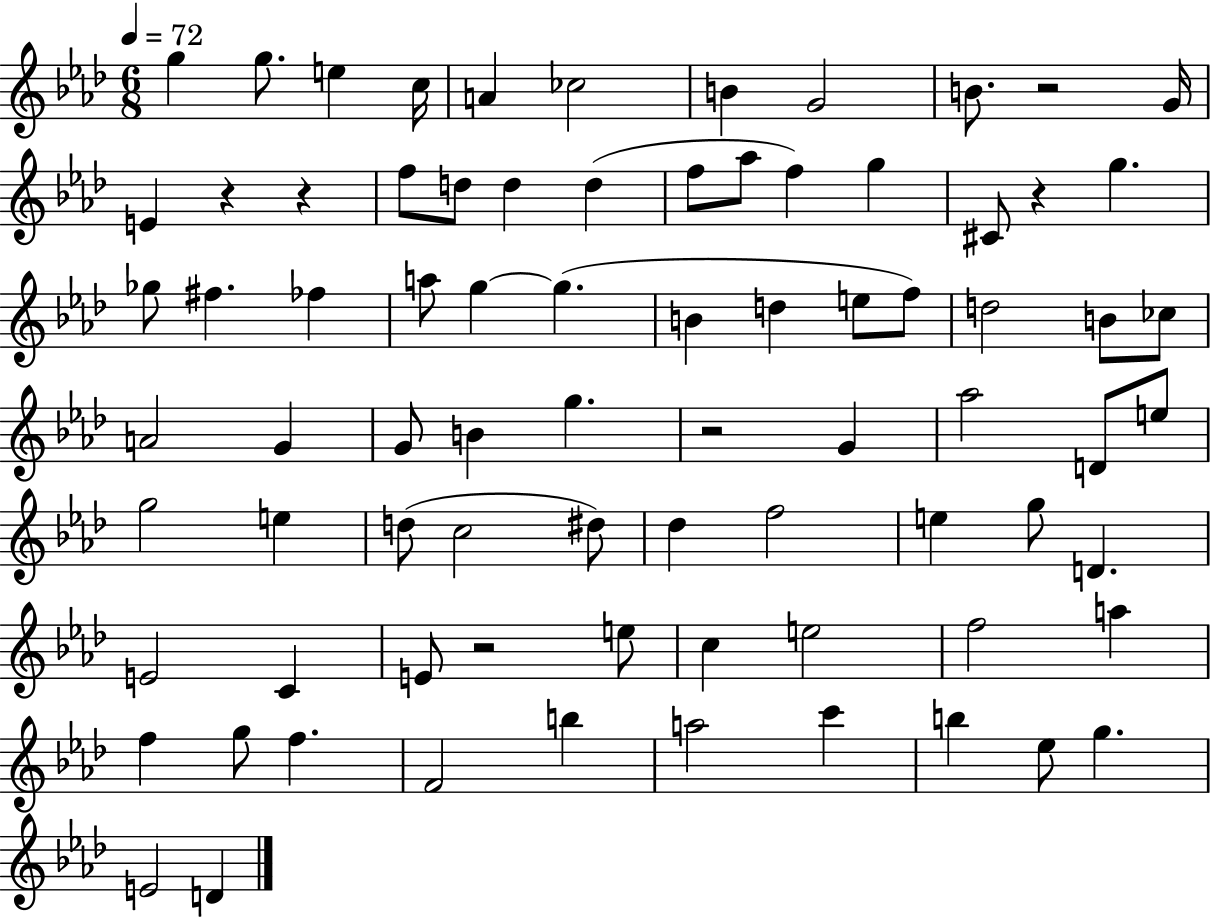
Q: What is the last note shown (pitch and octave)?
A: D4